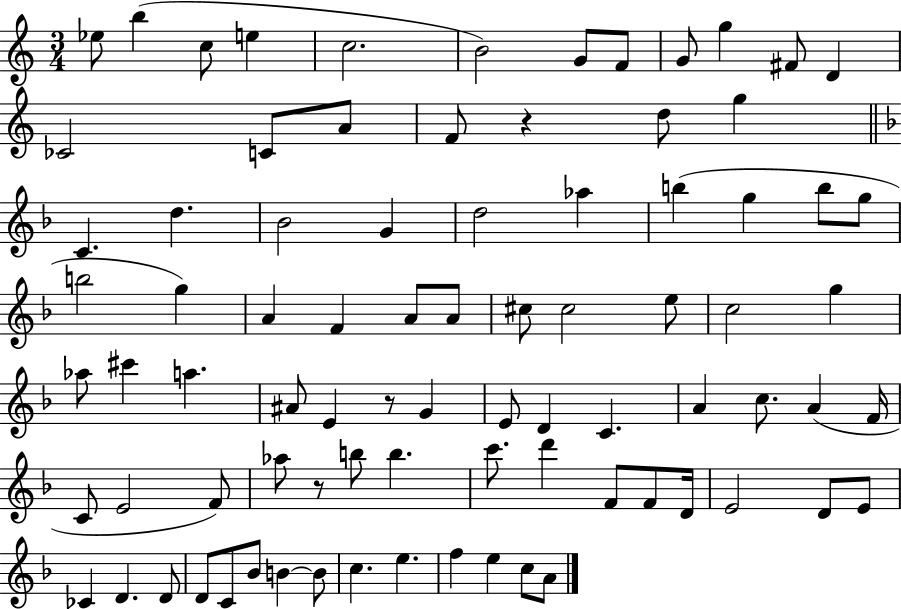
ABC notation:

X:1
T:
M:3/4
L:1/8
K:C
_e (b2 c =e2 | c6 | B4) G F | G g2 ^F D2 |
_C4 =C A | F z2 d g2 ||
K:F
C3 d3 | B4 G2 | d4 _a2 | (=b2 g2 =b g |
=b4 g2) | A2 F2 A A | ^c ^c4 e | c4 g2 |
_a ^c'2 =a3 | ^A E2 z G2 | E D2 C3 | A2 c3/2 (A2 F/2 |
C E4 F) | _a z =b =b3 | c'3/2 d'2 F F D/2 | E4 D E |
_C2 D3 D | D C B =B2- =B | c3 e3 | f2 e2 c A |]